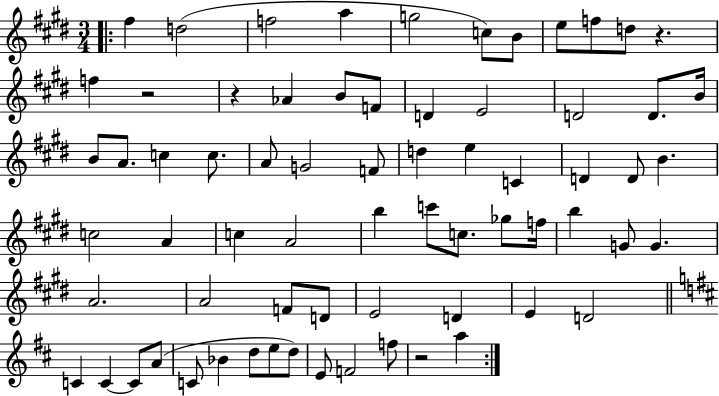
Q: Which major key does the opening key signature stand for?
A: E major